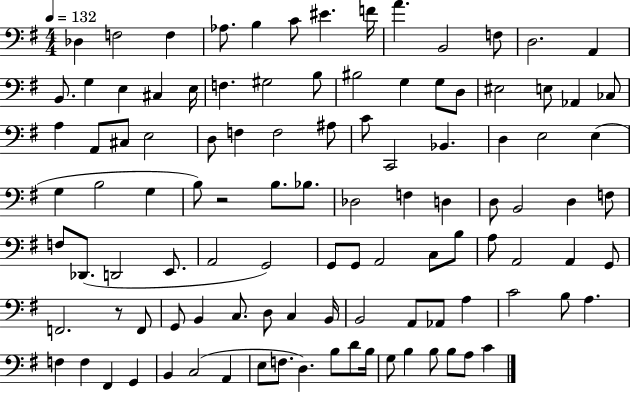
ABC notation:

X:1
T:
M:4/4
L:1/8
Q:1/4=132
K:G clef=bass
_D,2 =F,4 =F,2 | _A,3/2 B,2 C ^E3 =F/2 | A3 B,,4 =F, | D,6 A,,2 |
B,,3/2 G,2 E,2 ^C,2 E,/2 | =F,3 ^G,4 B, | ^B,4 G,2 G, D, | ^E,4 =E, _A,,2 _C, |
A,2 A,, ^C, E,4 | D, =F,2 =F,4 ^A, | C C,,4 _B,,3 | D,2 E,4 (E,2 |
G,2 B,4 G,2 | B,) z4 B,3/2 _B,3/2 | _D,4 =F,2 =D,2 | D, B,,4 D,2 =F, |
=F, (_D,,3/2 =D,,4 E,,3/2 | A,,4 G,,4) | G,, G,, A,,4 C, B, | A, A,,4 A,,2 G,, |
=F,,6 z =F,, | G,, B,,2 C,3/2 D, C,2 B,,/2 | B,,4 A,, _A,, =A,2 | C4 B, A,3 |
=F,2 =F,2 ^F,,2 G,,2 | B,,2 (C,4 A,,2 | E, =F,3/2 D,3) B, D B,/2 | G, B,2 B, B, A, C2 |]